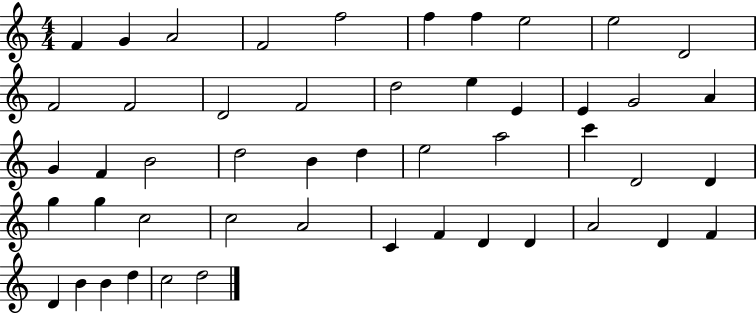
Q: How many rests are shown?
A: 0